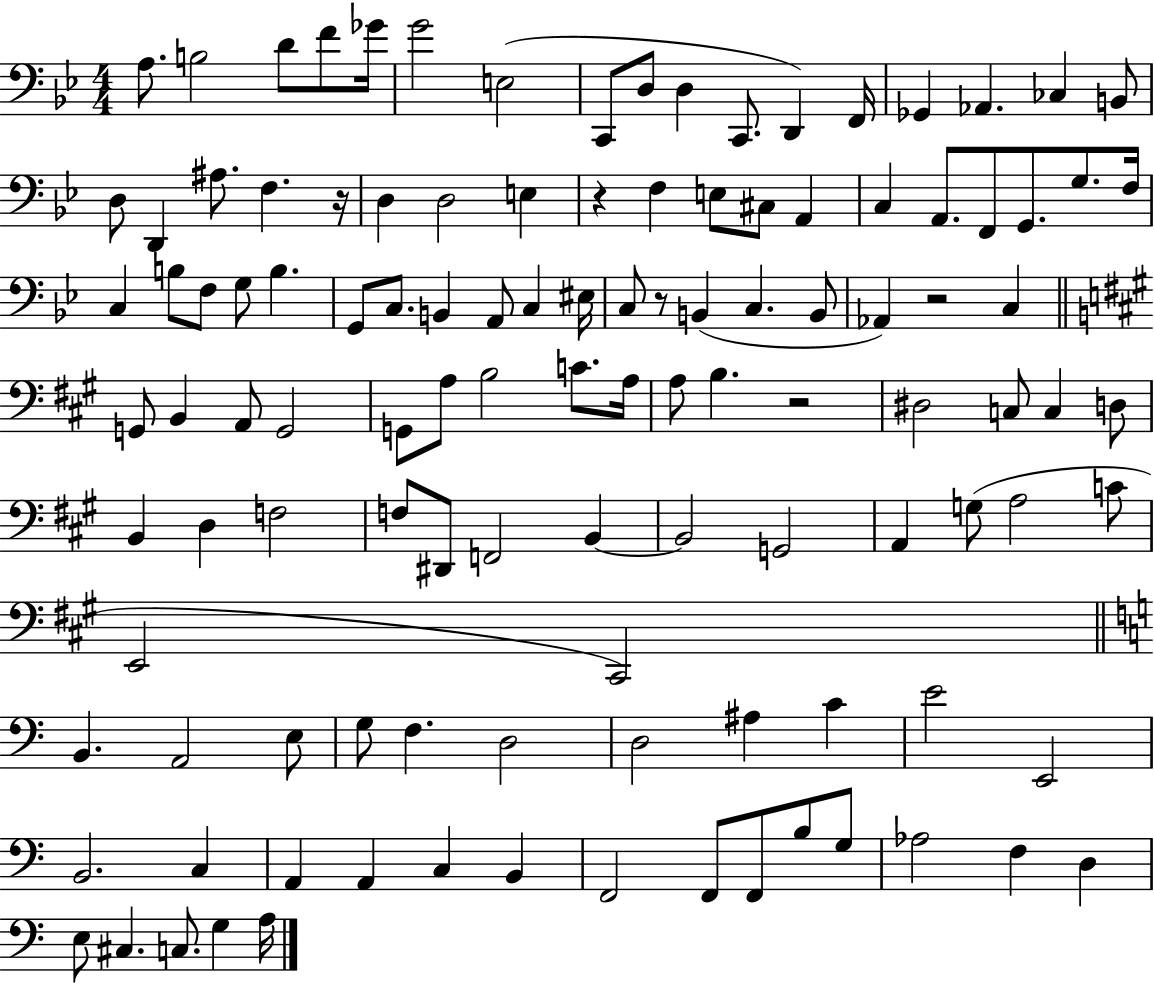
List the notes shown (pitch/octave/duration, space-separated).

A3/e. B3/h D4/e F4/e Gb4/s G4/h E3/h C2/e D3/e D3/q C2/e. D2/q F2/s Gb2/q Ab2/q. Cb3/q B2/e D3/e D2/q A#3/e. F3/q. R/s D3/q D3/h E3/q R/q F3/q E3/e C#3/e A2/q C3/q A2/e. F2/e G2/e. G3/e. F3/s C3/q B3/e F3/e G3/e B3/q. G2/e C3/e. B2/q A2/e C3/q E#3/s C3/e R/e B2/q C3/q. B2/e Ab2/q R/h C3/q G2/e B2/q A2/e G2/h G2/e A3/e B3/h C4/e. A3/s A3/e B3/q. R/h D#3/h C3/e C3/q D3/e B2/q D3/q F3/h F3/e D#2/e F2/h B2/q B2/h G2/h A2/q G3/e A3/h C4/e E2/h C#2/h B2/q. A2/h E3/e G3/e F3/q. D3/h D3/h A#3/q C4/q E4/h E2/h B2/h. C3/q A2/q A2/q C3/q B2/q F2/h F2/e F2/e B3/e G3/e Ab3/h F3/q D3/q E3/e C#3/q. C3/e. G3/q A3/s